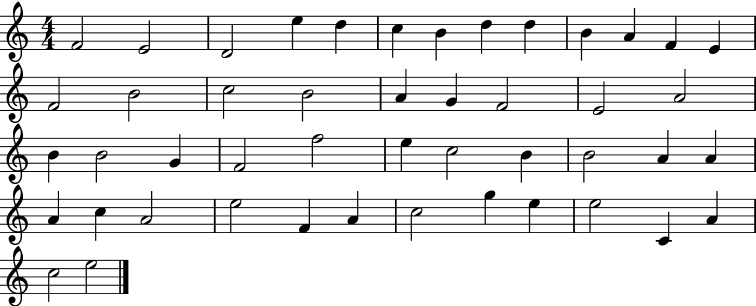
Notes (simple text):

F4/h E4/h D4/h E5/q D5/q C5/q B4/q D5/q D5/q B4/q A4/q F4/q E4/q F4/h B4/h C5/h B4/h A4/q G4/q F4/h E4/h A4/h B4/q B4/h G4/q F4/h F5/h E5/q C5/h B4/q B4/h A4/q A4/q A4/q C5/q A4/h E5/h F4/q A4/q C5/h G5/q E5/q E5/h C4/q A4/q C5/h E5/h